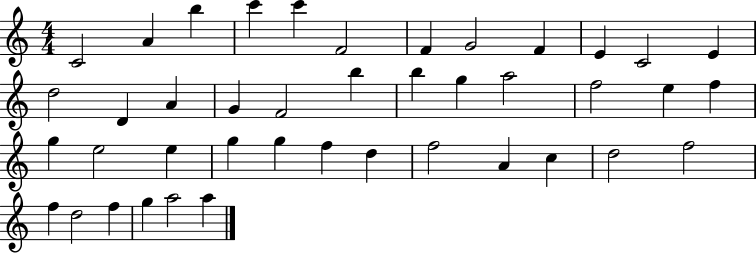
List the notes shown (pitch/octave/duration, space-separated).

C4/h A4/q B5/q C6/q C6/q F4/h F4/q G4/h F4/q E4/q C4/h E4/q D5/h D4/q A4/q G4/q F4/h B5/q B5/q G5/q A5/h F5/h E5/q F5/q G5/q E5/h E5/q G5/q G5/q F5/q D5/q F5/h A4/q C5/q D5/h F5/h F5/q D5/h F5/q G5/q A5/h A5/q